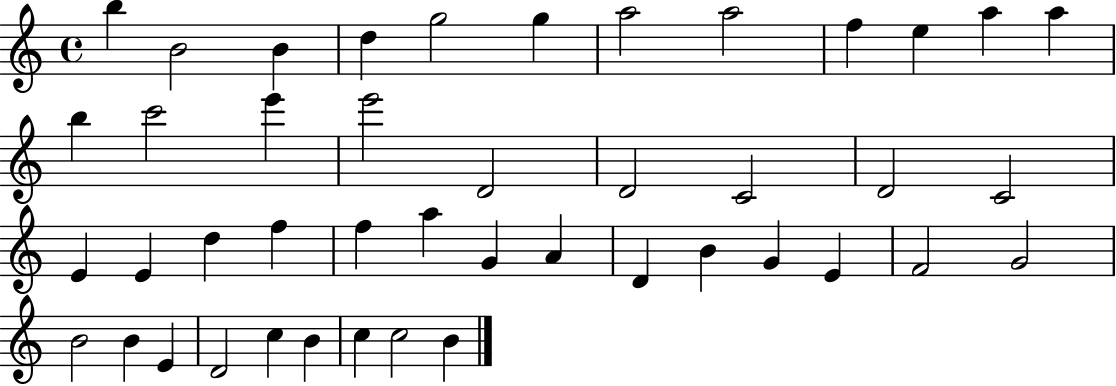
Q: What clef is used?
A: treble